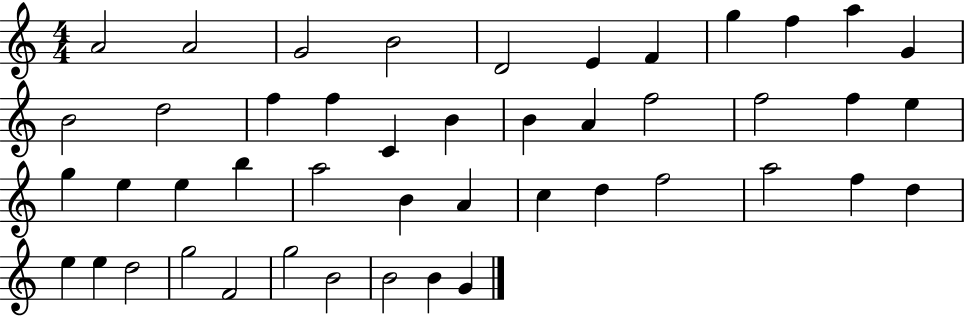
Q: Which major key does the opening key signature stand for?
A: C major